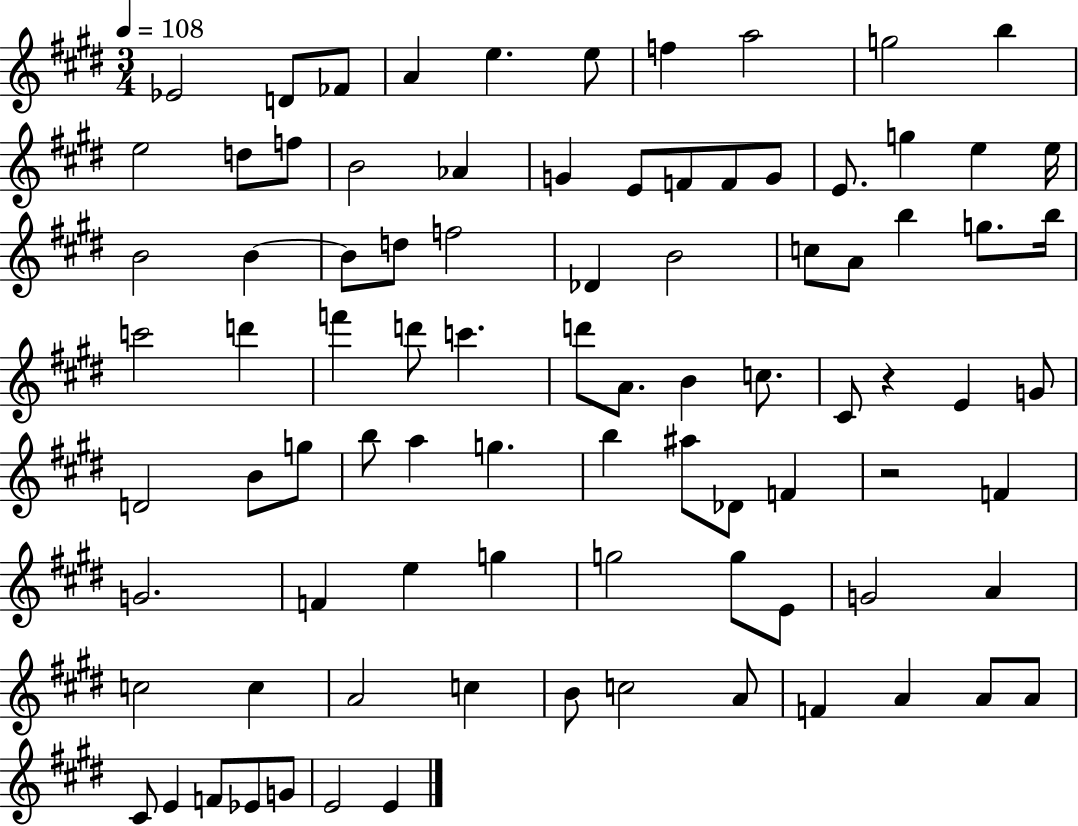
X:1
T:
M:3/4
L:1/8
Q:1/4=108
K:E
_E4 =D _F | A2 e3 e | =f2 a4 | =g4 b2 |
e4 =d =f | B4 _A2 | =G2 E =F =F =G | E3/2 =g2 e2 e/2 |
B4 B2- | B =d =f4 | _D2 B4 | =c A b2 =g3/2 b/2 |
=c'4 =d'2 | =f'2 =d' =c'3 | =d' A3/2 B2 =c3/2 | C z2 E2 =G |
=D4 B =g | b a2 =g3 | b2 ^a _D =F2 | z4 =F2 |
=G6 | =F2 e2 =g2 | =g4 =g E | =G4 A2 |
=c4 =c2 | A4 =c2 | B =c4 A | =F2 A2 A A |
C E2 =F _E =G | E4 E2 |]